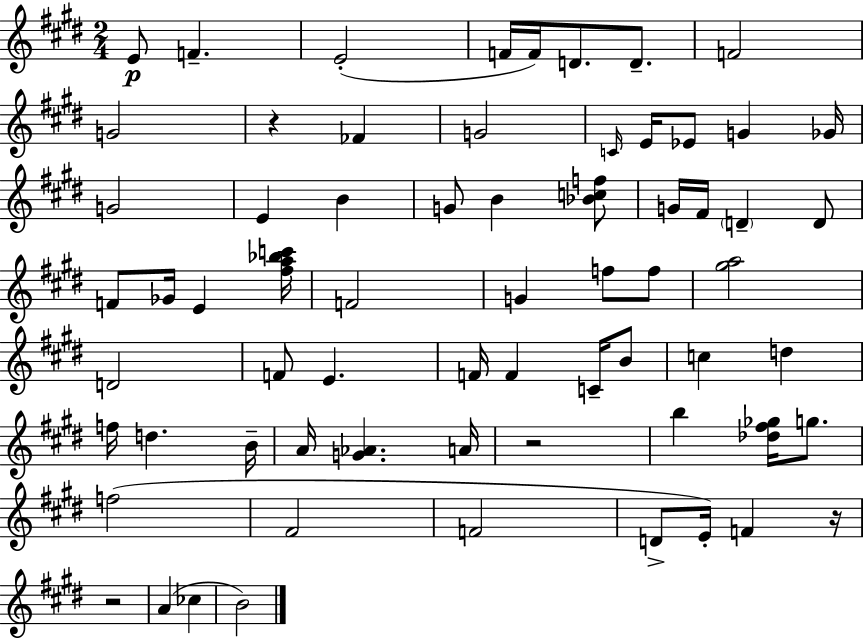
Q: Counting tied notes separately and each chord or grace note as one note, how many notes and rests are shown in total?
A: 66